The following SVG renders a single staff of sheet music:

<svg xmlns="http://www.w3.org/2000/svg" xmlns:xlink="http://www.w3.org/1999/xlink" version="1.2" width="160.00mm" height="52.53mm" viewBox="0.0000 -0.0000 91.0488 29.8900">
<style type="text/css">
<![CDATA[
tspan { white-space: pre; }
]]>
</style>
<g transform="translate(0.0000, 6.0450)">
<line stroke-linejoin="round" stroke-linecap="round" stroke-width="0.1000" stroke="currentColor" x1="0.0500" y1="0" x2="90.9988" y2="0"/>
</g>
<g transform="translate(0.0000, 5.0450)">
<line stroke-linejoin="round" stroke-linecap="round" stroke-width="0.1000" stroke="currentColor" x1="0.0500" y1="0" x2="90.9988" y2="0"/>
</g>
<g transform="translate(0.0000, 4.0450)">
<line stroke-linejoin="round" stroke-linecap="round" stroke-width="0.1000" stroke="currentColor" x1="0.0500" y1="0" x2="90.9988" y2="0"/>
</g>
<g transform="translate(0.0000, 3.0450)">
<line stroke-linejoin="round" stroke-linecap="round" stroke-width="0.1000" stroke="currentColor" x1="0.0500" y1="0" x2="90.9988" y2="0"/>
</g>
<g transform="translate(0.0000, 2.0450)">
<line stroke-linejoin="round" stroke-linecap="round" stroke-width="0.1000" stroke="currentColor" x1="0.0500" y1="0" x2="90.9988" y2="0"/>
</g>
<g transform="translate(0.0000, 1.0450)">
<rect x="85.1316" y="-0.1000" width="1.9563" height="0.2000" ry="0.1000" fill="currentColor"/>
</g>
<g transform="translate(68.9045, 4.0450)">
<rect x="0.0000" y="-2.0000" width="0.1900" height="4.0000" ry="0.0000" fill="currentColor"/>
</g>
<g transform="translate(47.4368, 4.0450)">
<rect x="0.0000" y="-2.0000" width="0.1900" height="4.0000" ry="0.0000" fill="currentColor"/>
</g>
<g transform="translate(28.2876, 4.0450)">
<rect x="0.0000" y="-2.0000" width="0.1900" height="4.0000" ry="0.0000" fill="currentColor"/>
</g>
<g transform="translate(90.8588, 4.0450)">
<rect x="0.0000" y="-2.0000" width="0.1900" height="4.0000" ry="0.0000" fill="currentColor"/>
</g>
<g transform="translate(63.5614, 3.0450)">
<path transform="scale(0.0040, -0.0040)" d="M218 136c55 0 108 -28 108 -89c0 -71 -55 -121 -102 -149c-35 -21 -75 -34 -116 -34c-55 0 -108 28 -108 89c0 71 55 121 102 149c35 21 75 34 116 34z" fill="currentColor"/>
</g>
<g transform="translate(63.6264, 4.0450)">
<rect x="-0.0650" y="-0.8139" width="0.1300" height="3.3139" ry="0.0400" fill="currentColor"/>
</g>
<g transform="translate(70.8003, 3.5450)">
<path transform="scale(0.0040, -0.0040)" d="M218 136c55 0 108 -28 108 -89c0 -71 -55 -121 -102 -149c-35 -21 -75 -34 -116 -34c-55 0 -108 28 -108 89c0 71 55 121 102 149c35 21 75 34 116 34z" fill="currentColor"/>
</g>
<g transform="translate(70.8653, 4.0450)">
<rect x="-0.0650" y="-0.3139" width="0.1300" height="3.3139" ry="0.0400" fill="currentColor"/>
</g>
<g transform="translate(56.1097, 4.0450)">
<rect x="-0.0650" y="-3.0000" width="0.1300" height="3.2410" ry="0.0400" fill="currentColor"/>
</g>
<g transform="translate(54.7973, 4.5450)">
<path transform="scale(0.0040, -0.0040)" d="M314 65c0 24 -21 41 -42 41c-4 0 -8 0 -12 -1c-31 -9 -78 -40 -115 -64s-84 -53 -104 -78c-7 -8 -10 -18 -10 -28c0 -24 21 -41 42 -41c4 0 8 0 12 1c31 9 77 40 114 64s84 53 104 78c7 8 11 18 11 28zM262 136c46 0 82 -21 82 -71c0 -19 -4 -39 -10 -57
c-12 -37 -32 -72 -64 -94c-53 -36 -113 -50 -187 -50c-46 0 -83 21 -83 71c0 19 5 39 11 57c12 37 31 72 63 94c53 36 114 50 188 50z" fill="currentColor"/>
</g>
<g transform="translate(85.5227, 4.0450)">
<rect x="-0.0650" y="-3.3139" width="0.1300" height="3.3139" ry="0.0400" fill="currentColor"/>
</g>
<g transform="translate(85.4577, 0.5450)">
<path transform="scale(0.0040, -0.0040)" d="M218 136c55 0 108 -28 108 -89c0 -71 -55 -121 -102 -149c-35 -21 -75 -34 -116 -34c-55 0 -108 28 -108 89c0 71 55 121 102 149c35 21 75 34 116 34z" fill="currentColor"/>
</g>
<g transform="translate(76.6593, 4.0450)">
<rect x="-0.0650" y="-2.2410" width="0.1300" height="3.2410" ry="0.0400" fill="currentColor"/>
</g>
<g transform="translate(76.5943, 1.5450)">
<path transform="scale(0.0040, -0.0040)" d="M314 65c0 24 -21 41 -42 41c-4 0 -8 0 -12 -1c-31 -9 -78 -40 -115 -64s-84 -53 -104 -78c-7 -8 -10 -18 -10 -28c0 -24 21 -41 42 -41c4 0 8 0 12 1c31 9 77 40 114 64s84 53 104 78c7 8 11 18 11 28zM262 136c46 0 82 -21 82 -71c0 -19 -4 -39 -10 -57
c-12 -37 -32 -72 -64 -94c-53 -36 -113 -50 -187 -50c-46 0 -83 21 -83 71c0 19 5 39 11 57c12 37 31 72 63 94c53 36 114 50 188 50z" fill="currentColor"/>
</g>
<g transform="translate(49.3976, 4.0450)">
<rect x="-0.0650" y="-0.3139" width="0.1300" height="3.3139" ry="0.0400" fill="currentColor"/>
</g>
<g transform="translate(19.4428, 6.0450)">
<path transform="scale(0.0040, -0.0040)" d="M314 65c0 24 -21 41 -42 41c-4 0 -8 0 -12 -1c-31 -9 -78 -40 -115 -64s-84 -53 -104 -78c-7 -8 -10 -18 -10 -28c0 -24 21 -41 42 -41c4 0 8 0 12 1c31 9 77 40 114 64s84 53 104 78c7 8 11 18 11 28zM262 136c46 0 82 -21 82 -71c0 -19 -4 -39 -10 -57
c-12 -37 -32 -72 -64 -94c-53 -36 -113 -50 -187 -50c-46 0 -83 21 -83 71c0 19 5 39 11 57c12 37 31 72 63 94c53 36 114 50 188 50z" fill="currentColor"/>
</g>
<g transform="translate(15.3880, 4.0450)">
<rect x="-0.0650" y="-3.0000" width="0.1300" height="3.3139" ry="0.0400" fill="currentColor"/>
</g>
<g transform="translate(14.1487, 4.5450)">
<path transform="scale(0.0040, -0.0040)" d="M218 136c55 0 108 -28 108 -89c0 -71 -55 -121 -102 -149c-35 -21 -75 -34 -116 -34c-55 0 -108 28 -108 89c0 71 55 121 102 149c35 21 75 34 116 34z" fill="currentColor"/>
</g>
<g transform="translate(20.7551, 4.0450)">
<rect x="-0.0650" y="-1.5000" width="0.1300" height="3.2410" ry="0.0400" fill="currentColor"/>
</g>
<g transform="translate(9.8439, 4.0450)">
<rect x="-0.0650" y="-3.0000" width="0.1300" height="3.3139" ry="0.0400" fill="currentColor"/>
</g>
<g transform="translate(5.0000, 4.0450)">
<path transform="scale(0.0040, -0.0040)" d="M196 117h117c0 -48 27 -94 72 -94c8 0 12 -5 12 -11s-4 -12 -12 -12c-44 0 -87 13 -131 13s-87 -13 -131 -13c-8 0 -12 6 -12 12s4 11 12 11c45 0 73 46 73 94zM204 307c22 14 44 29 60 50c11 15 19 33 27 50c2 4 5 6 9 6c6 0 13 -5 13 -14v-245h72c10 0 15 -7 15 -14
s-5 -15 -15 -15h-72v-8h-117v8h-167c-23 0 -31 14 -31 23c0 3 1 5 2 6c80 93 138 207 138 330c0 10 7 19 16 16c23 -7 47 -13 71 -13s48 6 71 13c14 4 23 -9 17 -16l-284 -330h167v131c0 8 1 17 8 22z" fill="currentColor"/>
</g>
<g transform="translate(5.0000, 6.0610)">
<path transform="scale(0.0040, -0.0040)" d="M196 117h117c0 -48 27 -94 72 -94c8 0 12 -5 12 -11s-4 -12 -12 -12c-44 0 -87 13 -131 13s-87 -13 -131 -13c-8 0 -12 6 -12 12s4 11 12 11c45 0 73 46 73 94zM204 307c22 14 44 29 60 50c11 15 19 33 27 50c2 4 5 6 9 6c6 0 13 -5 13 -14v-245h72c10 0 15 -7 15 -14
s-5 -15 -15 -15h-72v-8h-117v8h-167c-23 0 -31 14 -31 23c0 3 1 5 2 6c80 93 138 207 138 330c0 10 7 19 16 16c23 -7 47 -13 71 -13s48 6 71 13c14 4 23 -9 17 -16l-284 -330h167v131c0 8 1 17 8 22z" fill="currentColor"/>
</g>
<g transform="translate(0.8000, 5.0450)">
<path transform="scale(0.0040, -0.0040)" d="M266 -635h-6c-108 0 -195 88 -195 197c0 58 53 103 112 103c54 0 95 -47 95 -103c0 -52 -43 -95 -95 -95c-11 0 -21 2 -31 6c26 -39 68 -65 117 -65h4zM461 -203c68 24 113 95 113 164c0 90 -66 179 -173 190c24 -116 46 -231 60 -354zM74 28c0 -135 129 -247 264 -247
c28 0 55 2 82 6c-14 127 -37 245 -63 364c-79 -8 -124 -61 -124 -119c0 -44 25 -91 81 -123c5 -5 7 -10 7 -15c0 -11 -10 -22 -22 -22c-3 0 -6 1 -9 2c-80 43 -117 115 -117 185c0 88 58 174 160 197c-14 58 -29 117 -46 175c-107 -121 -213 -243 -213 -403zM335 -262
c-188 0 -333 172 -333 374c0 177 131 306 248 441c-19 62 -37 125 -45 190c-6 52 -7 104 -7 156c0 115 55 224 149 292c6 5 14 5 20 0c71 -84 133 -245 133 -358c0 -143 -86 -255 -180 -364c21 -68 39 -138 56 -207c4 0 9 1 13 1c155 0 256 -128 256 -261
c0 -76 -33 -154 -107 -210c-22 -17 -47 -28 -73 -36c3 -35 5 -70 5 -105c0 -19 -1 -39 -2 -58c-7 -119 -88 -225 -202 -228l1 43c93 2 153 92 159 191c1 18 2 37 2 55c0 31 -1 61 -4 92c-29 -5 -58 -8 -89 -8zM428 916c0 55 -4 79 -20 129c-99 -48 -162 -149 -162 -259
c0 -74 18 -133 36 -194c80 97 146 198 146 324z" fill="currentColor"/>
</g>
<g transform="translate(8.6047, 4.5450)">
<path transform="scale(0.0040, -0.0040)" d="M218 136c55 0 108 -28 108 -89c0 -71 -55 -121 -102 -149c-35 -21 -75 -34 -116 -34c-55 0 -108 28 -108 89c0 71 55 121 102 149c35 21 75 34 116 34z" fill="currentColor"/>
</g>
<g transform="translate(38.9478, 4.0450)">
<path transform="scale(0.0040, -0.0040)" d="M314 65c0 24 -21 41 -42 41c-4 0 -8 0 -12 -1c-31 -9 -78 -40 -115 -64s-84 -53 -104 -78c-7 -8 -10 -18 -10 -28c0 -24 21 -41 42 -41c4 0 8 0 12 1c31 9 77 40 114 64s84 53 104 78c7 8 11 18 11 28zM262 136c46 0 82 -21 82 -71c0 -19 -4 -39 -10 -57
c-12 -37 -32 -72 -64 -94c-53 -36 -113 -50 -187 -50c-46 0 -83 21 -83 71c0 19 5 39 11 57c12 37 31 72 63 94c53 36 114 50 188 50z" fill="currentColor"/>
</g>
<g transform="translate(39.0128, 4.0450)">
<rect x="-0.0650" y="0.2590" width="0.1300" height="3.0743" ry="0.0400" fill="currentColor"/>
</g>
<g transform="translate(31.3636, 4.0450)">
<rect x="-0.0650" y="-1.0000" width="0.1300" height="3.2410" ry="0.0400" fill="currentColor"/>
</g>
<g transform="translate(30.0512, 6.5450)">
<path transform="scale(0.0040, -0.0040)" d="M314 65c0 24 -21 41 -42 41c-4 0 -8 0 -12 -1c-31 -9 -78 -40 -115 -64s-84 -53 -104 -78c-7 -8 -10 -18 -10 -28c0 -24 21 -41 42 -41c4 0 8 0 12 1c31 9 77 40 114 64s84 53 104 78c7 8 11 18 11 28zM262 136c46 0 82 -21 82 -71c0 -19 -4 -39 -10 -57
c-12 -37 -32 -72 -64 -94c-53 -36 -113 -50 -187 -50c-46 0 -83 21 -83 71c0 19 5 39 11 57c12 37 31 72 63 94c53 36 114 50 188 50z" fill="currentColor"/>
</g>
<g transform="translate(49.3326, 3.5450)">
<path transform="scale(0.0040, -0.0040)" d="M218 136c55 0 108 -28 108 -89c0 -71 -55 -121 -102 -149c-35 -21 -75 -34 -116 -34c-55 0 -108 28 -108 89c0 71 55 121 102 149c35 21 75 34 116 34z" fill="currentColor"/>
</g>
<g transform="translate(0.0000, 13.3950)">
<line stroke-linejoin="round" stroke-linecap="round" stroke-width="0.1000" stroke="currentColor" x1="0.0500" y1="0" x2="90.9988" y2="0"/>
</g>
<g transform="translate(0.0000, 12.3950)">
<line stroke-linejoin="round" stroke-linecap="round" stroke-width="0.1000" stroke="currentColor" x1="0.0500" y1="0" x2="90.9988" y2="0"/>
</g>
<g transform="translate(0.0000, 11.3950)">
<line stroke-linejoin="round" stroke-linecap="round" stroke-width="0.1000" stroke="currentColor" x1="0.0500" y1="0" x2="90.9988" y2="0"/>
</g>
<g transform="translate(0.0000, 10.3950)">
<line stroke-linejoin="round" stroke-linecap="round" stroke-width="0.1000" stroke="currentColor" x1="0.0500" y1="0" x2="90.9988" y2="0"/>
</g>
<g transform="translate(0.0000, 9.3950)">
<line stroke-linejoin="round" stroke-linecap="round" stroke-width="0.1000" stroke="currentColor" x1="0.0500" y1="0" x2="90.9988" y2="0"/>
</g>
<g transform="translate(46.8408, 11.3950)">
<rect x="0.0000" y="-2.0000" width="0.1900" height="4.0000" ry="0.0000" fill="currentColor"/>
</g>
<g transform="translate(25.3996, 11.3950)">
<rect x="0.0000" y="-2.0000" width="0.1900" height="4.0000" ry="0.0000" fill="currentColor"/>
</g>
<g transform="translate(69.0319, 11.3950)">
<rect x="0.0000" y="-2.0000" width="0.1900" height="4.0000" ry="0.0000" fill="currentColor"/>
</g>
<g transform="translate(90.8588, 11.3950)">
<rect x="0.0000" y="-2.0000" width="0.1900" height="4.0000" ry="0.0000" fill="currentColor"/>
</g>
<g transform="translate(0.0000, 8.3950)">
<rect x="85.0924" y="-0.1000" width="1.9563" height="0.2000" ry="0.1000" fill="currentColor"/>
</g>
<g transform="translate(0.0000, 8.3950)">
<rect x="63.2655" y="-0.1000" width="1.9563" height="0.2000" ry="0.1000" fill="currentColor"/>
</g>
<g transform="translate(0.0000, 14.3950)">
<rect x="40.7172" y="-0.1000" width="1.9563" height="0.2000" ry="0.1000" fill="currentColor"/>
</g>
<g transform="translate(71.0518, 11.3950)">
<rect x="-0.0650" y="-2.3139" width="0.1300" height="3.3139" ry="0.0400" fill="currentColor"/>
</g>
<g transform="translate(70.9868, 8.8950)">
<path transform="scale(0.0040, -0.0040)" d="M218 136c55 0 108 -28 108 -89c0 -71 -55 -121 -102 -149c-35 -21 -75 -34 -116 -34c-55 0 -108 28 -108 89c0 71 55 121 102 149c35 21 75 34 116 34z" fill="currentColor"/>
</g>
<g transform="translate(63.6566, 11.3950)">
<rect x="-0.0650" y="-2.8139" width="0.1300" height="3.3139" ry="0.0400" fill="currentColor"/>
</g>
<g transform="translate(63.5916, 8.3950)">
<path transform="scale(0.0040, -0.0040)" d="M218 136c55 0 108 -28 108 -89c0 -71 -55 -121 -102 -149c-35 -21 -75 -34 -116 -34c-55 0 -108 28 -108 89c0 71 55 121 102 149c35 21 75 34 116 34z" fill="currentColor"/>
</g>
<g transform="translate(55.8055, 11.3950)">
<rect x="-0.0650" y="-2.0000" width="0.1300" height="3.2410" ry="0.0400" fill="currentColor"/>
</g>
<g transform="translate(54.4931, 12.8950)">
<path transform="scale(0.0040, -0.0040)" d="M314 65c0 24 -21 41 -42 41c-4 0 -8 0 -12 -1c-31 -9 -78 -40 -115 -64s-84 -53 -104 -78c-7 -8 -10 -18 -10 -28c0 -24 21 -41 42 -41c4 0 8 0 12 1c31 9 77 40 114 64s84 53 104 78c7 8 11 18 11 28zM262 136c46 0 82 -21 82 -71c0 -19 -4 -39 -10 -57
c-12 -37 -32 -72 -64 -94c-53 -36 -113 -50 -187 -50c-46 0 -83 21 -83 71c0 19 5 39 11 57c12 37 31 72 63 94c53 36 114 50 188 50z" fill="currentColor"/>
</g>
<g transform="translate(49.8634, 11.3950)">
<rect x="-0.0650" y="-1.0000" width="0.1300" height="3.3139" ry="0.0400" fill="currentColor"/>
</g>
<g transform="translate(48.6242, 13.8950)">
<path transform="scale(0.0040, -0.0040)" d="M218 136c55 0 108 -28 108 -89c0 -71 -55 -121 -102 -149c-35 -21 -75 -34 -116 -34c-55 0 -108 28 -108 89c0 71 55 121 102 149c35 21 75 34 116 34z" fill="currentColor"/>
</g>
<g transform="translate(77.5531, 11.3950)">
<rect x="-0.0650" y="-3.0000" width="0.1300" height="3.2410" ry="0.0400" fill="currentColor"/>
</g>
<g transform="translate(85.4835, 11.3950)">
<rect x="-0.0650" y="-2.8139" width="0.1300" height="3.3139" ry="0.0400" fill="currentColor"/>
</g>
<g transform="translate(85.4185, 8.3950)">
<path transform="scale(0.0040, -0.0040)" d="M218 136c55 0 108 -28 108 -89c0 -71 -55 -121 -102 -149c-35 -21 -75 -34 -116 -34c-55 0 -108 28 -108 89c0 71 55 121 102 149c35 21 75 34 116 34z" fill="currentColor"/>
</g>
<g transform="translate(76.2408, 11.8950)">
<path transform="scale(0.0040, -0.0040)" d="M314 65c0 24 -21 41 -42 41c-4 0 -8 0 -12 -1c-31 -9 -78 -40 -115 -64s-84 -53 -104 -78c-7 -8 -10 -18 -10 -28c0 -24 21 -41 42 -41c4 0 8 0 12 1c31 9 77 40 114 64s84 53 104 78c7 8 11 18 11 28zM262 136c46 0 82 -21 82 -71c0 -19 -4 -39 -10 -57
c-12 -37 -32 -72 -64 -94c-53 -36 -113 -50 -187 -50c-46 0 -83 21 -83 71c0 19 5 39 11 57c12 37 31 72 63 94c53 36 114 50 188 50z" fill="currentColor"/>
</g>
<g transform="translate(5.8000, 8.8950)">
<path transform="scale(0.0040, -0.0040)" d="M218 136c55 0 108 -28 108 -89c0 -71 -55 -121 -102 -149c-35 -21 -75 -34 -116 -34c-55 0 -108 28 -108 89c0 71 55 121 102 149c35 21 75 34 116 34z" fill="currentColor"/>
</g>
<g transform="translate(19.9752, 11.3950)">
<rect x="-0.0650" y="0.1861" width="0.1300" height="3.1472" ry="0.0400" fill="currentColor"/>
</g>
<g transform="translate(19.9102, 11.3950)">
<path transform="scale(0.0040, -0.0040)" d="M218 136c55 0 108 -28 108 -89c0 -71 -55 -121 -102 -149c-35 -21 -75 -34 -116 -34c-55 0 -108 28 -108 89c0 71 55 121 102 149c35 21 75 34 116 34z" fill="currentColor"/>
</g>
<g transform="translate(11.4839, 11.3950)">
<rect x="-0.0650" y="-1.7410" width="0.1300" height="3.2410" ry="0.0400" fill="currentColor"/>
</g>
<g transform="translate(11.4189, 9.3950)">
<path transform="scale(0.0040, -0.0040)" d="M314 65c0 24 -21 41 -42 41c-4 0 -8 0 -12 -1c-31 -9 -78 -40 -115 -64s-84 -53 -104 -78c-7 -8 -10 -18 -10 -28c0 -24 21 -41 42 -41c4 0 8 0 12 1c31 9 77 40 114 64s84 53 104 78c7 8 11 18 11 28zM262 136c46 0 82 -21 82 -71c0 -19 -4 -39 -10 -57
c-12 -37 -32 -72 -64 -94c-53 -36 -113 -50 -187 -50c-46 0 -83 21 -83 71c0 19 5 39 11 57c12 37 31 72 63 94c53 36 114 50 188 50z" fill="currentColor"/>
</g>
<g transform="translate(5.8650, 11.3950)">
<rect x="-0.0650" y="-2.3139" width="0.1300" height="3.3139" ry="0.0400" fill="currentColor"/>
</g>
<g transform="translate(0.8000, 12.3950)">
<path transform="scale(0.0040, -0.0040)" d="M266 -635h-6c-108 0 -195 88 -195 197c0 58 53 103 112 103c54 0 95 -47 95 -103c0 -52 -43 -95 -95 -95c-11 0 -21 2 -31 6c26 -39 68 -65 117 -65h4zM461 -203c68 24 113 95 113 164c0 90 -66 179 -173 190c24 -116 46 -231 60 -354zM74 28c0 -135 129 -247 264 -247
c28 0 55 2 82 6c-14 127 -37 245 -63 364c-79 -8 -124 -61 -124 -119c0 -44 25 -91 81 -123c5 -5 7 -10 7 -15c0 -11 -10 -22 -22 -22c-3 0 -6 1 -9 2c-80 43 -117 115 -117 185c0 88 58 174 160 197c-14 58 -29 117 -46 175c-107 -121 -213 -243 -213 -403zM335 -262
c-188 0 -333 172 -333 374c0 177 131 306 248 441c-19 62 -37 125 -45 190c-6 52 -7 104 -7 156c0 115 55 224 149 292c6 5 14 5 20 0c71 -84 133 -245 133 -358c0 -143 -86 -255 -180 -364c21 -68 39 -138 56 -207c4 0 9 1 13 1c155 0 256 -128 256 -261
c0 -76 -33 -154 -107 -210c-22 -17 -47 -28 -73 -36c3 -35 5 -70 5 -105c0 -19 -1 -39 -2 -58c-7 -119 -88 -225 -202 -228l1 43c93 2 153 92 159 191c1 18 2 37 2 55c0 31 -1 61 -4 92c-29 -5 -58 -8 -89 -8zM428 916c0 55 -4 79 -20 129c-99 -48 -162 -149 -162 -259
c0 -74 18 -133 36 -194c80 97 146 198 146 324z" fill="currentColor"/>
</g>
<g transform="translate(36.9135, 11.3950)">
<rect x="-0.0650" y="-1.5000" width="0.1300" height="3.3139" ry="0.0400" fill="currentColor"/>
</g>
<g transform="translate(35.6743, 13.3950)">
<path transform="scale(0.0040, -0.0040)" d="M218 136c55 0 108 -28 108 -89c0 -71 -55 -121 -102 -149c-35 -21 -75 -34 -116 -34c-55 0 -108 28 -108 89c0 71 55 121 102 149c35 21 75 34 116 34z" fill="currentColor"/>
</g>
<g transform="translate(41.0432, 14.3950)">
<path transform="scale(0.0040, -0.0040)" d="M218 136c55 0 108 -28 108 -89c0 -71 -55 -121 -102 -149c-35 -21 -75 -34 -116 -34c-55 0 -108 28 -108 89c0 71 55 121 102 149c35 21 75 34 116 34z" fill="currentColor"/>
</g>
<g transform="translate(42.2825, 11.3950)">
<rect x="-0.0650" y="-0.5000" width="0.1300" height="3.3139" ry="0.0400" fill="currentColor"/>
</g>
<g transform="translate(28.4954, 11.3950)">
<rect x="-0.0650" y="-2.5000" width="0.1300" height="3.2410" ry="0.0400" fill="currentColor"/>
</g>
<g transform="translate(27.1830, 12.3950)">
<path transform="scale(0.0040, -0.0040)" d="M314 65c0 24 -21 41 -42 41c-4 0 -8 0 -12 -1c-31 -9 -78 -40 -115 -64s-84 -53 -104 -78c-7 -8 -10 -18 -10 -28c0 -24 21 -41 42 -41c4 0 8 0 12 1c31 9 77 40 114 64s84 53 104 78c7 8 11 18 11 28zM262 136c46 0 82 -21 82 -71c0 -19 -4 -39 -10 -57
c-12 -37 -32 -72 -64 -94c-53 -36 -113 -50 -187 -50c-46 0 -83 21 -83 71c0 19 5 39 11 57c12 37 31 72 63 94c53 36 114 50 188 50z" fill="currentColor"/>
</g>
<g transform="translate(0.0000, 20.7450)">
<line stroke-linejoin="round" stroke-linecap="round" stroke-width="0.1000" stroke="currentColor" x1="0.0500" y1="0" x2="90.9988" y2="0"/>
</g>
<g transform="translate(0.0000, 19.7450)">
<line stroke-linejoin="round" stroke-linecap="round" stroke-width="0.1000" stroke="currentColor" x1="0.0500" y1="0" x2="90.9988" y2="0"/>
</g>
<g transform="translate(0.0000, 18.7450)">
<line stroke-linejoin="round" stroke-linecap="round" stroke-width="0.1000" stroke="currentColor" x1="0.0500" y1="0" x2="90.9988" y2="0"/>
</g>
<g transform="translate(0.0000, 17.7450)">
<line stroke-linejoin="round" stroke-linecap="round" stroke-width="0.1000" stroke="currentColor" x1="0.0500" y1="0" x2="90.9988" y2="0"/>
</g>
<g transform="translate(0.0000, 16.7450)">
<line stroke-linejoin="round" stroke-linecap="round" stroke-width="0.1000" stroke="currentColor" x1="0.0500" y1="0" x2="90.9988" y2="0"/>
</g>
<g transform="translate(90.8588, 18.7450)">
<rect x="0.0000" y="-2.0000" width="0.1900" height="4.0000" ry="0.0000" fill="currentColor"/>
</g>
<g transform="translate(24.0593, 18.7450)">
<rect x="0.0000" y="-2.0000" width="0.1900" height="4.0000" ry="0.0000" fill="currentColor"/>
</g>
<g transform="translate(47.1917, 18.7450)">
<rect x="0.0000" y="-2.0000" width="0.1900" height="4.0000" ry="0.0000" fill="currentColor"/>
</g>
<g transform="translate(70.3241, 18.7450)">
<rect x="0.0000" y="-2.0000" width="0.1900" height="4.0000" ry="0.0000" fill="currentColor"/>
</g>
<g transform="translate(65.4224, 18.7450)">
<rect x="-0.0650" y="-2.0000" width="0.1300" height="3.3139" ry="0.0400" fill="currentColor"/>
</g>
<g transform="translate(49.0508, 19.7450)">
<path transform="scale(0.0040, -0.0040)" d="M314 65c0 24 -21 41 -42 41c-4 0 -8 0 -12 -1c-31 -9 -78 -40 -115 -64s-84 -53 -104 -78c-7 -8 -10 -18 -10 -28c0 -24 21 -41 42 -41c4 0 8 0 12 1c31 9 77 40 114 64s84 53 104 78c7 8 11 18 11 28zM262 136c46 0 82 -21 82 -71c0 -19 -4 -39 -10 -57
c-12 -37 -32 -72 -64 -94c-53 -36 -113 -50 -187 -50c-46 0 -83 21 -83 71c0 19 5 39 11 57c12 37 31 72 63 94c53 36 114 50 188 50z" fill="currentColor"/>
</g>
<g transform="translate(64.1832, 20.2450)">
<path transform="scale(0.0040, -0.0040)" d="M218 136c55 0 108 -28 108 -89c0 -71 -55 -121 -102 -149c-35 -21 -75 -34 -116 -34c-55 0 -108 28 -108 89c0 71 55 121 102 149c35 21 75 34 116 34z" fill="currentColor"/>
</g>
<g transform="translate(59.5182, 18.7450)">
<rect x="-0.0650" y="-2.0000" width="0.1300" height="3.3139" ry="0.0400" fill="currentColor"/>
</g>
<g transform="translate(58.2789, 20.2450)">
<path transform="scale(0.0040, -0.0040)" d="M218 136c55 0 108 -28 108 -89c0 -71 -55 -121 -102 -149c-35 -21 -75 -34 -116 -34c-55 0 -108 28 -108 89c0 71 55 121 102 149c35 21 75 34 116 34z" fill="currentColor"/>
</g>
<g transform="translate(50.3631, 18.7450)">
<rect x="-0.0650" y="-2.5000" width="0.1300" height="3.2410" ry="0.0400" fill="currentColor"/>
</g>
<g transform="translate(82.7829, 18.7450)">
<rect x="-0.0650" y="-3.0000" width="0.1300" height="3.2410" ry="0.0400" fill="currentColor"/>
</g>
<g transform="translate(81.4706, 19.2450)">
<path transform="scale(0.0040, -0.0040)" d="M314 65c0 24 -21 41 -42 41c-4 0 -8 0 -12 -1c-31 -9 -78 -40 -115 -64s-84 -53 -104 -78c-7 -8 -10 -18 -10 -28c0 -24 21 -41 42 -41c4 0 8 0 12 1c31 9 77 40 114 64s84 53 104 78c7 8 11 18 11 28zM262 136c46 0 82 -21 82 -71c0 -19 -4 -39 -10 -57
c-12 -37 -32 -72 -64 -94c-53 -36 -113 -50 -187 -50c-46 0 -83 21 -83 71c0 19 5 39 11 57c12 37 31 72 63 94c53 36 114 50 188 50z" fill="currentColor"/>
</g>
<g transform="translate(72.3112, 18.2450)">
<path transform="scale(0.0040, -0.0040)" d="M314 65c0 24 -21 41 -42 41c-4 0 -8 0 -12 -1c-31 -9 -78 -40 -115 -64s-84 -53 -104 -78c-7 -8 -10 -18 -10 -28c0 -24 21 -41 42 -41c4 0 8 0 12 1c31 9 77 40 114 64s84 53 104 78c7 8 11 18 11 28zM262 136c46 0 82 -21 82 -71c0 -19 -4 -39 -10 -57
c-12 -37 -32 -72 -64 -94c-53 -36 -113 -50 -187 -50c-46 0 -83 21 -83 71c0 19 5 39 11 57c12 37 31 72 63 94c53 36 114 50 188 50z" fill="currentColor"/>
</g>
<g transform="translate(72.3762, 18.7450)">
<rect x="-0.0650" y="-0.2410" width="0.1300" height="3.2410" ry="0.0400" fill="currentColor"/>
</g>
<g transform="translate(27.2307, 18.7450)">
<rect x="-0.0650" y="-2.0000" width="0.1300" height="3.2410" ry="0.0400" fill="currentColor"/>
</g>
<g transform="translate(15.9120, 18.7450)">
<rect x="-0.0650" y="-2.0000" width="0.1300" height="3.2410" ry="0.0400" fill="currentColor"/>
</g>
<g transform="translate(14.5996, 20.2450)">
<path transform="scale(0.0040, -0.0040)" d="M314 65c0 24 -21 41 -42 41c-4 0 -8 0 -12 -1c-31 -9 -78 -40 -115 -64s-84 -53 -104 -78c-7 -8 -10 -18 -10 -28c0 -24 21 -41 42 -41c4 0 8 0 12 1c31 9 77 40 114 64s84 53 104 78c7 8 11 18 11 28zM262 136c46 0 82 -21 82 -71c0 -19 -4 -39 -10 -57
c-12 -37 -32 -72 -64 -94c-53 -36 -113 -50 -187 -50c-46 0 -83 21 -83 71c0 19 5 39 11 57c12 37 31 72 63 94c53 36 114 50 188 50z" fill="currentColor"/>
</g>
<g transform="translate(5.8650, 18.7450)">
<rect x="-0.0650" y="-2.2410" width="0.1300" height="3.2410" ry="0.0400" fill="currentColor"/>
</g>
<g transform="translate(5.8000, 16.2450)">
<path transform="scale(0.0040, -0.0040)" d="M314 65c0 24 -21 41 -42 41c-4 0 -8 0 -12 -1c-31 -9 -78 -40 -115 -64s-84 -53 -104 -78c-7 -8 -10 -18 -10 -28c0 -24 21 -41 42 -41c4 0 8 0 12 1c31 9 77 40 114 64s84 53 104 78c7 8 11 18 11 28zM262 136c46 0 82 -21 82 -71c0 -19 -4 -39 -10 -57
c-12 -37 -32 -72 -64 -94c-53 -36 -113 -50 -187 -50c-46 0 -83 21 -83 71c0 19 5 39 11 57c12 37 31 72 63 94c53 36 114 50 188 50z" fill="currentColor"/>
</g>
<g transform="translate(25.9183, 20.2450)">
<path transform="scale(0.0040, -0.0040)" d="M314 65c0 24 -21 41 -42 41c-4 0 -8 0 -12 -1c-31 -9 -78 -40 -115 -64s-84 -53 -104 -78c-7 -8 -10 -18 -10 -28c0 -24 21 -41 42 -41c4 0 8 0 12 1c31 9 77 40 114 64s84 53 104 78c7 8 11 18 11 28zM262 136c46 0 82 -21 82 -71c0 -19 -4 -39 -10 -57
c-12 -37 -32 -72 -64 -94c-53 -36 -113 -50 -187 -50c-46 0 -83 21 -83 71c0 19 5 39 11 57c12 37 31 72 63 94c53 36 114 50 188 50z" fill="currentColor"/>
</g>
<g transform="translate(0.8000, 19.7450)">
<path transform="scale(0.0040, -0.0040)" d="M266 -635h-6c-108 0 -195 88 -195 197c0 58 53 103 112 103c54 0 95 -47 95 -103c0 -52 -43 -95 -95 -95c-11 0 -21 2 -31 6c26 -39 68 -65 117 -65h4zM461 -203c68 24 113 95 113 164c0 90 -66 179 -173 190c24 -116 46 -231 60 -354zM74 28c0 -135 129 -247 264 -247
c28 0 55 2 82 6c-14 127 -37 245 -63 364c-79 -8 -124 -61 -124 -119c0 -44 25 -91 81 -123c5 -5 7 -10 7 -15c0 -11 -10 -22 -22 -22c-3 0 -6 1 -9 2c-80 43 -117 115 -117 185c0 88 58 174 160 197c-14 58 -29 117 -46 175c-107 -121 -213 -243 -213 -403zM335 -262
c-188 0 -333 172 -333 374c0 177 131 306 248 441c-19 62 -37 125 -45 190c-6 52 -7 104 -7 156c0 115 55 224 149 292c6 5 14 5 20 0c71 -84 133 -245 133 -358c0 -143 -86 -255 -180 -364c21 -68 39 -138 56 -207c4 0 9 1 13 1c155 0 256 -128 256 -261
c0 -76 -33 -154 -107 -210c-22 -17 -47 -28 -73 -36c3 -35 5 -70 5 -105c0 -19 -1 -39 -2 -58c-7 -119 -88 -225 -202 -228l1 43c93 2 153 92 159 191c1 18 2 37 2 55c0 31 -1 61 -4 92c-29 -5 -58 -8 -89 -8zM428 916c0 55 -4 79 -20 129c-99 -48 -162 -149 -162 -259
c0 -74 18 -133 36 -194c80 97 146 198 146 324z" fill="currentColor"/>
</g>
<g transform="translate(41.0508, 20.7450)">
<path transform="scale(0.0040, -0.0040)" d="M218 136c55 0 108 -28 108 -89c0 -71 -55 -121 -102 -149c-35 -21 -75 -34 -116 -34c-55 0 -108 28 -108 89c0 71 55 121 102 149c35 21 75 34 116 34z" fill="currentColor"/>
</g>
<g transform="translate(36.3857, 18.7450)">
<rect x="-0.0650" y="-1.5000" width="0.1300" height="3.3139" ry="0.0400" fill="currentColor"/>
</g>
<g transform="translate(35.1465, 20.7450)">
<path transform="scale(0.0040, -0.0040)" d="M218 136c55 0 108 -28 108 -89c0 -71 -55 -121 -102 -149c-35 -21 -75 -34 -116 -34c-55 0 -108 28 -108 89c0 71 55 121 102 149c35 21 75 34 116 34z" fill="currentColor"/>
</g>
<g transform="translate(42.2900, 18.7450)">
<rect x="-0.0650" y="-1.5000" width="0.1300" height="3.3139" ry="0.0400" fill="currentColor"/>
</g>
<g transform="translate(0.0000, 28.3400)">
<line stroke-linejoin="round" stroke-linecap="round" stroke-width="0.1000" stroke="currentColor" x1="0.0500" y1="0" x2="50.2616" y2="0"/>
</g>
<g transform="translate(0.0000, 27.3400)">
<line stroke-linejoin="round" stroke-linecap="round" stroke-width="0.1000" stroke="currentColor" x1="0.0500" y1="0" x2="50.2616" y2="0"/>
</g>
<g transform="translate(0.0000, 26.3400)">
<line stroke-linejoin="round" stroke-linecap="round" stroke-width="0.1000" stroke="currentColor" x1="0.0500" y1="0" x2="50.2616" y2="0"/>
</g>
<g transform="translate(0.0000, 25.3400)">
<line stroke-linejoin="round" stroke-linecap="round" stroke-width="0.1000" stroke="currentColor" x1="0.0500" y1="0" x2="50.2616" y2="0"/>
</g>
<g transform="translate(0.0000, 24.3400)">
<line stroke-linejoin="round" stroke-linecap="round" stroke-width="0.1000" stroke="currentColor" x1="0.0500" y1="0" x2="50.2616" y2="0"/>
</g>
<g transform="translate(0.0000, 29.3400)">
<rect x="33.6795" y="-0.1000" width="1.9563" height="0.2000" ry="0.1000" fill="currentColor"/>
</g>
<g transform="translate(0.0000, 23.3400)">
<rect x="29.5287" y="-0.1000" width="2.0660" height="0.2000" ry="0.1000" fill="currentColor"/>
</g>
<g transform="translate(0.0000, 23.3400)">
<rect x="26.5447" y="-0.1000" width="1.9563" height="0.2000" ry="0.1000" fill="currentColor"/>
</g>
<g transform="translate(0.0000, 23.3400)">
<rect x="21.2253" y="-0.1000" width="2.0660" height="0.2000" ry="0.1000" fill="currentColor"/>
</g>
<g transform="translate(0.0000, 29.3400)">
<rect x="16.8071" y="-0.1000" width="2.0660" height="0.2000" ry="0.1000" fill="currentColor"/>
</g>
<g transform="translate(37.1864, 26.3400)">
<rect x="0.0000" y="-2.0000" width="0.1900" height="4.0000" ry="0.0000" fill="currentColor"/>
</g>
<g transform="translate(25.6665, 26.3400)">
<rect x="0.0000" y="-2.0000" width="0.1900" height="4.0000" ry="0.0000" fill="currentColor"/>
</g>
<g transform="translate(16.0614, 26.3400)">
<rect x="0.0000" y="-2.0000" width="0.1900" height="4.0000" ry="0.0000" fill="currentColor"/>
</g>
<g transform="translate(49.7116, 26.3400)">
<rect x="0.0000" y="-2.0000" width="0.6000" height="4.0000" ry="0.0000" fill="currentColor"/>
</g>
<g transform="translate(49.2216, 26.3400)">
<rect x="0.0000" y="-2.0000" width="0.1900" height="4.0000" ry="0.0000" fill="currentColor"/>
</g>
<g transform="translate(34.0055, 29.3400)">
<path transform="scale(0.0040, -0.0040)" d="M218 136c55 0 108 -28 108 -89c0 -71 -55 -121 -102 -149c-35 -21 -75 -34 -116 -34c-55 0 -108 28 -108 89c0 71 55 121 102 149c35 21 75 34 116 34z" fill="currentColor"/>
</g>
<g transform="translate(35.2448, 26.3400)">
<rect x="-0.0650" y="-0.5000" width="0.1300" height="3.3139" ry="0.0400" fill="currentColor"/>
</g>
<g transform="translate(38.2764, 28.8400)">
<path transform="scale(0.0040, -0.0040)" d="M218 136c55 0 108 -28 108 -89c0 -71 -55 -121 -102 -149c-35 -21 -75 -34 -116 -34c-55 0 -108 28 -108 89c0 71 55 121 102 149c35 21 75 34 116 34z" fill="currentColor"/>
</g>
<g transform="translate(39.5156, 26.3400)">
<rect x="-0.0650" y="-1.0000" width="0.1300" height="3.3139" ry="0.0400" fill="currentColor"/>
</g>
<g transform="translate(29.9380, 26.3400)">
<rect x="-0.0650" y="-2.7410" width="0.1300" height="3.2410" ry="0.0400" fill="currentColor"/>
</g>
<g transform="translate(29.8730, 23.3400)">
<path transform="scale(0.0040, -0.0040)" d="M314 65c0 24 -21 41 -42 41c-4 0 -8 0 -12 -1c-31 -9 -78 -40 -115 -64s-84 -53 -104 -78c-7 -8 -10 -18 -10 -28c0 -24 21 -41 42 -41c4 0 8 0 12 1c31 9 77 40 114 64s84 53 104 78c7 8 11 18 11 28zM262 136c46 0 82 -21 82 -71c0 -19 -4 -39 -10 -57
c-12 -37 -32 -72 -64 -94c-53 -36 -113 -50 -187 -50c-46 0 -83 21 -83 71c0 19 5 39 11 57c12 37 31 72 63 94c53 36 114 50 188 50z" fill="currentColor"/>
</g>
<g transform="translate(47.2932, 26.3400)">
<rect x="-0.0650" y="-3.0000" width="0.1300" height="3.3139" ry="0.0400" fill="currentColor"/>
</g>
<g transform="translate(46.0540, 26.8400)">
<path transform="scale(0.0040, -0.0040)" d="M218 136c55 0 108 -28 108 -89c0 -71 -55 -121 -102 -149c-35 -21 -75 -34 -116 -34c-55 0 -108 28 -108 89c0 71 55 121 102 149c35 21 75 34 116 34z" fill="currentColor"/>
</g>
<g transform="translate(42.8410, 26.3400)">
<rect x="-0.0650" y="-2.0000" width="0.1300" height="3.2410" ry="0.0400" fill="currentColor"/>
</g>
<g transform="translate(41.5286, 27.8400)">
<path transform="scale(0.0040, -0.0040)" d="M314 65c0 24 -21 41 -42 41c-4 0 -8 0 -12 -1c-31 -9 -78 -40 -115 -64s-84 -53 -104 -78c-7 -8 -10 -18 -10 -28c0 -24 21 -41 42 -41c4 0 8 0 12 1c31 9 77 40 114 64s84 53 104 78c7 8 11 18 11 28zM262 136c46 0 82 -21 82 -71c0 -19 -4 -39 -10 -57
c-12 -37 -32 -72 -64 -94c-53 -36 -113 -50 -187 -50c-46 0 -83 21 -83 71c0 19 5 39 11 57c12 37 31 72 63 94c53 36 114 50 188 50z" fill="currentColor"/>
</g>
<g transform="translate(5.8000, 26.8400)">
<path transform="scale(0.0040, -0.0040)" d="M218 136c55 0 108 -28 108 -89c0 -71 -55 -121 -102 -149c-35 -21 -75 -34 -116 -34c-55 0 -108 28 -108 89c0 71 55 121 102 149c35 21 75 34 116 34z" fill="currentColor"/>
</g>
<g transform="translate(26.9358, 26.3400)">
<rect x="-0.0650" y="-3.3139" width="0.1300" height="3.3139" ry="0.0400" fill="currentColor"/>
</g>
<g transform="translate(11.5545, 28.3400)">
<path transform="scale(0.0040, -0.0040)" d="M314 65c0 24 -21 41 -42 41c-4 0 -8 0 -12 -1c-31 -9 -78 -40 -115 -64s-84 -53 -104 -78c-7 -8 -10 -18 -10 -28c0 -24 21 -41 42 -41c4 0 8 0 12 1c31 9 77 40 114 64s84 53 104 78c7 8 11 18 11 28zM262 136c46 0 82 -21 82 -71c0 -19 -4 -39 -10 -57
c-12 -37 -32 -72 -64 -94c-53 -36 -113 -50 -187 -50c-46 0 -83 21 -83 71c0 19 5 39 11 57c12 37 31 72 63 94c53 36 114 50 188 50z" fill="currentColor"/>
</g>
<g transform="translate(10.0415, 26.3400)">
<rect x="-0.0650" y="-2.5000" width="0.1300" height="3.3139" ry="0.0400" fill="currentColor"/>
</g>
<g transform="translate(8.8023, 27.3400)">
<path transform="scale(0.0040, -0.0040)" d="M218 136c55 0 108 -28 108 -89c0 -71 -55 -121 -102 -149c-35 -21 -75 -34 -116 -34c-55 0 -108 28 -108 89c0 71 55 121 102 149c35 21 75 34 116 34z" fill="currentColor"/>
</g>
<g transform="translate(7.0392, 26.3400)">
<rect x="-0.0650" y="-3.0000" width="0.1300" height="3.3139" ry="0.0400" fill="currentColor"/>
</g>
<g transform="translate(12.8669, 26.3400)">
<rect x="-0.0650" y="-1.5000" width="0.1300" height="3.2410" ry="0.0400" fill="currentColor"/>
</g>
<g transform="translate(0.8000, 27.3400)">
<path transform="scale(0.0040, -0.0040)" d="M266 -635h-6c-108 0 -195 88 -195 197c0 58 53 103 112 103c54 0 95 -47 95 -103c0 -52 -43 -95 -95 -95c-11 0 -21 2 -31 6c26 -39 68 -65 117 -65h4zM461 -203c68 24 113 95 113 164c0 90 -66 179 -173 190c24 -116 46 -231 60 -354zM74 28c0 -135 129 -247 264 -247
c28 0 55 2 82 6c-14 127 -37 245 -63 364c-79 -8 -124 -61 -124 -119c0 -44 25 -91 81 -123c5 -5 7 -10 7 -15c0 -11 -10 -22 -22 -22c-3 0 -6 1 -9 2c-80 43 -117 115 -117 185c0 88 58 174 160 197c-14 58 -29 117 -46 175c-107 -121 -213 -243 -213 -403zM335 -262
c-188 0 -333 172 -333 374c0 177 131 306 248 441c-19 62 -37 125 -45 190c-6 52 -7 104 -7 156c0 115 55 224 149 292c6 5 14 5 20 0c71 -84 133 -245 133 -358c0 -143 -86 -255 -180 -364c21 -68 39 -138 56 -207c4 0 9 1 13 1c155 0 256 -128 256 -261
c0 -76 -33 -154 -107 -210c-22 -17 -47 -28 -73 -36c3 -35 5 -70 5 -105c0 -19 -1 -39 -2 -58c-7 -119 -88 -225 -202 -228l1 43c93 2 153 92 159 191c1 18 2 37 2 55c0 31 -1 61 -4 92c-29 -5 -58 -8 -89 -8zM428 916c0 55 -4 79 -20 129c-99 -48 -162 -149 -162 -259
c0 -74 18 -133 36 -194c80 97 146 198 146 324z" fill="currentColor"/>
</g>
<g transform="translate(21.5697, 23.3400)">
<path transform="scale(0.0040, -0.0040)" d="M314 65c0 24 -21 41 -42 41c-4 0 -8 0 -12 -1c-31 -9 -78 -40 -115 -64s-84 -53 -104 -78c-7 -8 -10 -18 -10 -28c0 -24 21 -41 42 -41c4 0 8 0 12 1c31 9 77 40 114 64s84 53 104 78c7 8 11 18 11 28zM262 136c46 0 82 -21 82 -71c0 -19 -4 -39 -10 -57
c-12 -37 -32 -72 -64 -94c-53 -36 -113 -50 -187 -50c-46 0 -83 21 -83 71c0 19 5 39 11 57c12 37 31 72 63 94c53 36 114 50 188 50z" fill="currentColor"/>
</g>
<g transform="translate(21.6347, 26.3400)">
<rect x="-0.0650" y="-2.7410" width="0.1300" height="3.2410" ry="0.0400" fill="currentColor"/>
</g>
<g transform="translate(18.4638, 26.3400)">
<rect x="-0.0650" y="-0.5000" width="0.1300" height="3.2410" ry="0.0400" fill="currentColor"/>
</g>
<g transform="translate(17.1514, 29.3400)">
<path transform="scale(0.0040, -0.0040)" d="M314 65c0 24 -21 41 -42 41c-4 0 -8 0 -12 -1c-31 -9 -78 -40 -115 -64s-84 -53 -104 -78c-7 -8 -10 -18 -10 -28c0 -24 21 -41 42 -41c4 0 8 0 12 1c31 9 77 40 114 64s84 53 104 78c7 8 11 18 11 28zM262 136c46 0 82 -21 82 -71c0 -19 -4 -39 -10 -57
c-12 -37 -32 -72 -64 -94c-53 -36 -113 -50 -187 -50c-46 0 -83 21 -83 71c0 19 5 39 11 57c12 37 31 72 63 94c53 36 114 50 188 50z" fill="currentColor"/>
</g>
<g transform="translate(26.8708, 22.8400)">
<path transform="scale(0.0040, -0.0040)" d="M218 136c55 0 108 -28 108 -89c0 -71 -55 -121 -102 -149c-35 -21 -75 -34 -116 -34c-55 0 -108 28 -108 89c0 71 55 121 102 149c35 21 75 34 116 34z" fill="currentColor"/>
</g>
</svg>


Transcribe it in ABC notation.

X:1
T:
M:4/4
L:1/8
K:C
A2 A2 E4 | D4 B4 | c2 A4 d2 | c2 g4 b2 |
g2 f4 B2 | G4 E2 C2 | D2 F4 a2 | g2 A4 a2 |
g4 F4 | F4 E2 E2 | G4 F2 F2 | c4 A4 |
A2 G2 E4 | C4 a4 | b2 a4 C2 | D2 F4 A2 |]